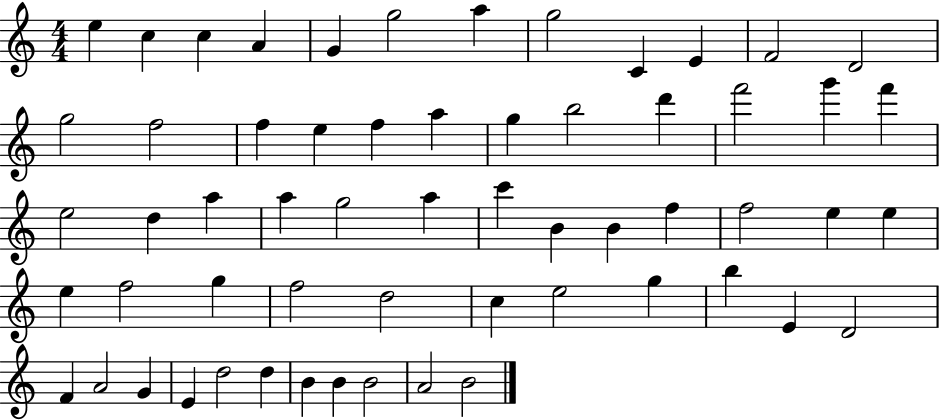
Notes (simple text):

E5/q C5/q C5/q A4/q G4/q G5/h A5/q G5/h C4/q E4/q F4/h D4/h G5/h F5/h F5/q E5/q F5/q A5/q G5/q B5/h D6/q F6/h G6/q F6/q E5/h D5/q A5/q A5/q G5/h A5/q C6/q B4/q B4/q F5/q F5/h E5/q E5/q E5/q F5/h G5/q F5/h D5/h C5/q E5/h G5/q B5/q E4/q D4/h F4/q A4/h G4/q E4/q D5/h D5/q B4/q B4/q B4/h A4/h B4/h